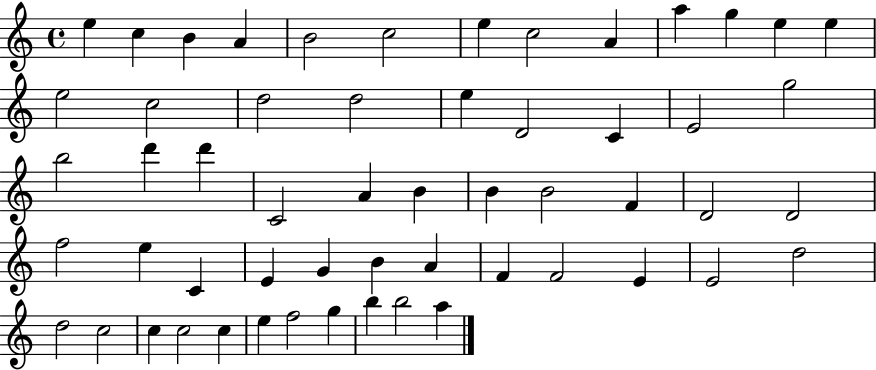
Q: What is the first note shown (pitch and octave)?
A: E5